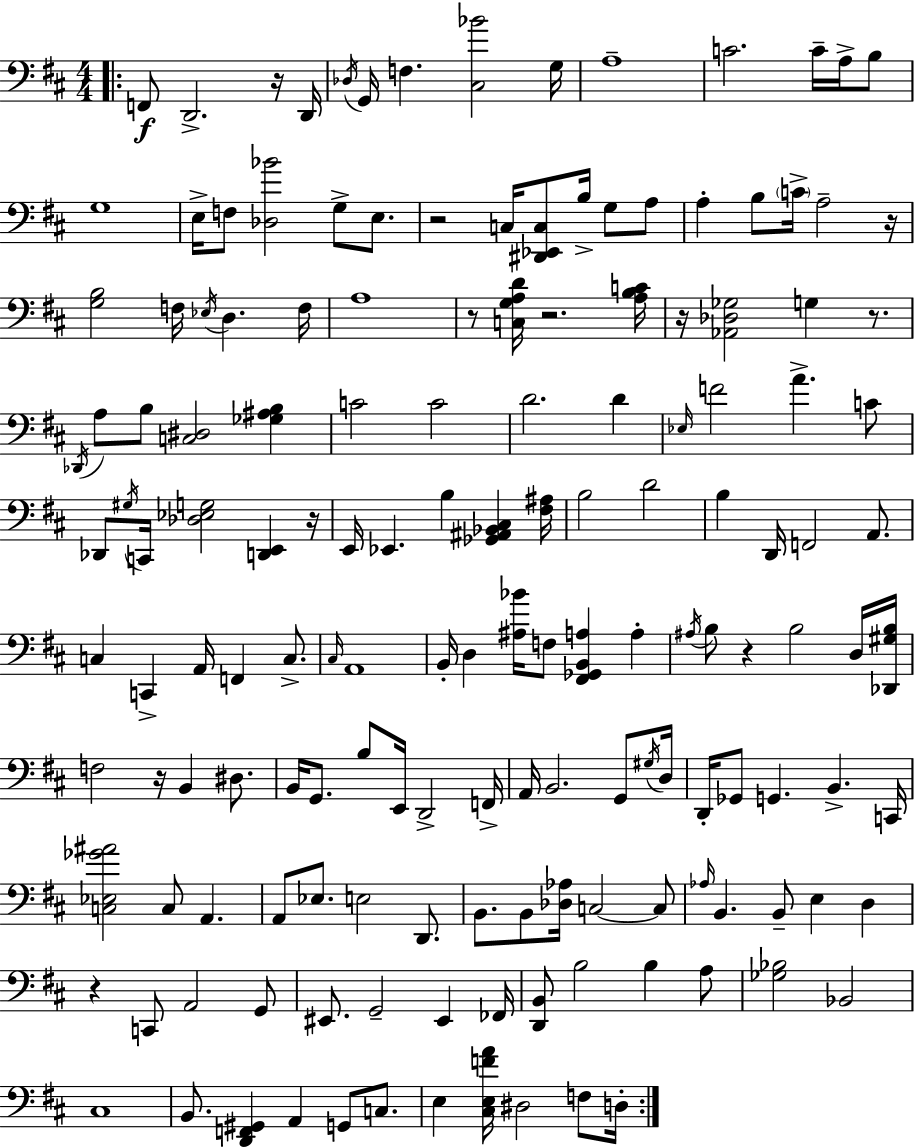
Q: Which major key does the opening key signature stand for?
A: D major